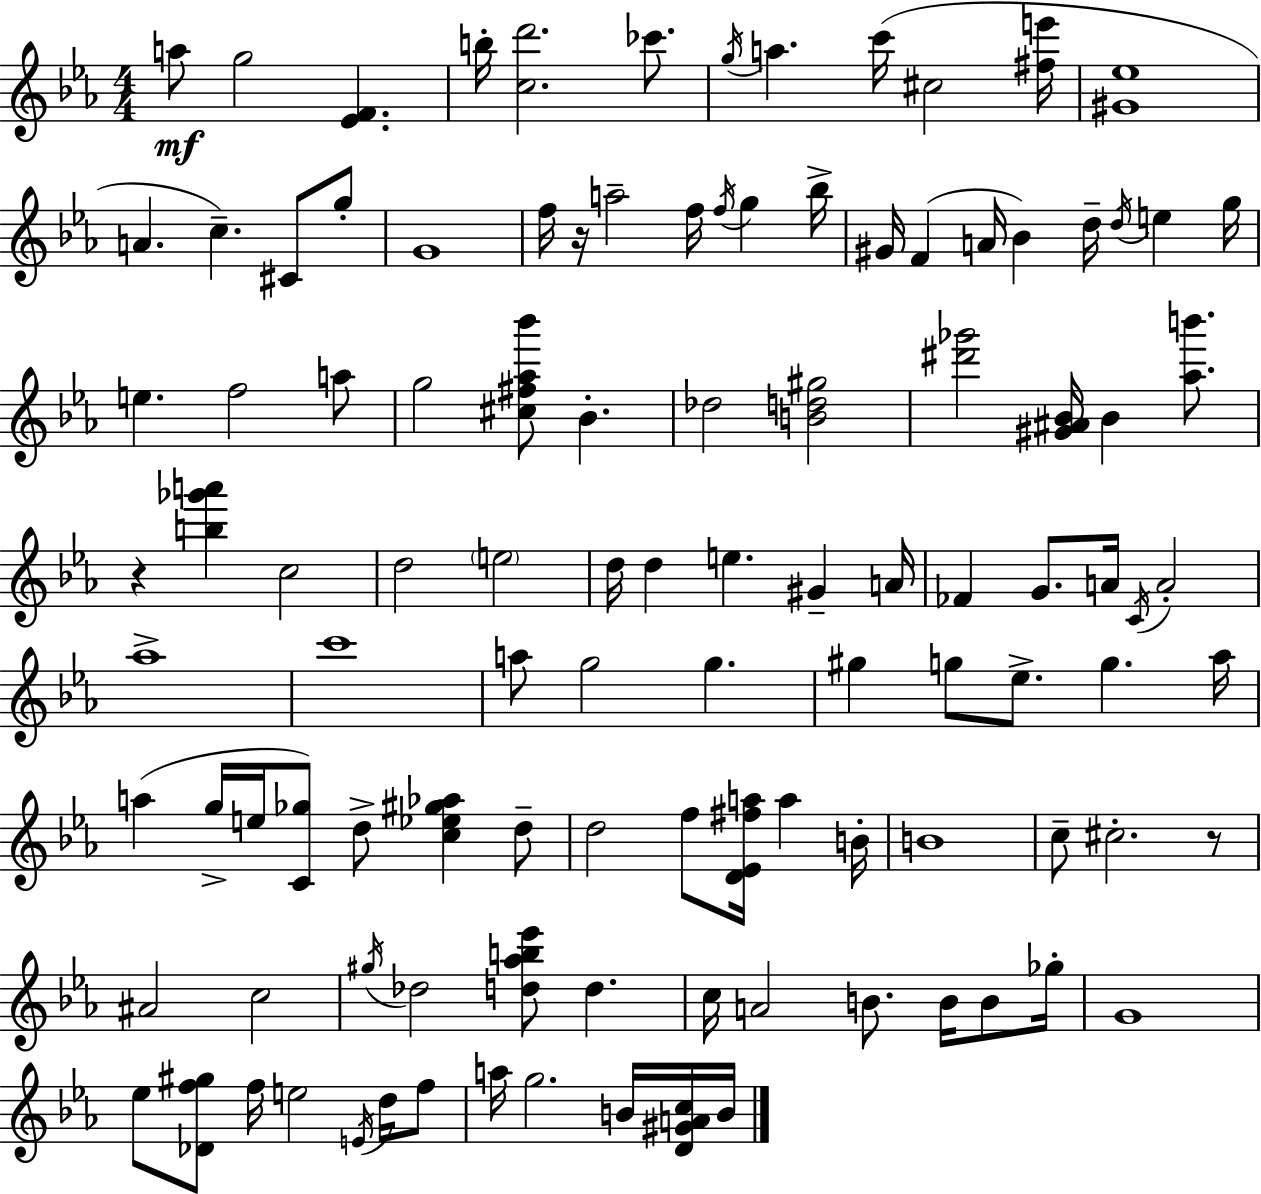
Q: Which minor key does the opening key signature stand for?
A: C minor